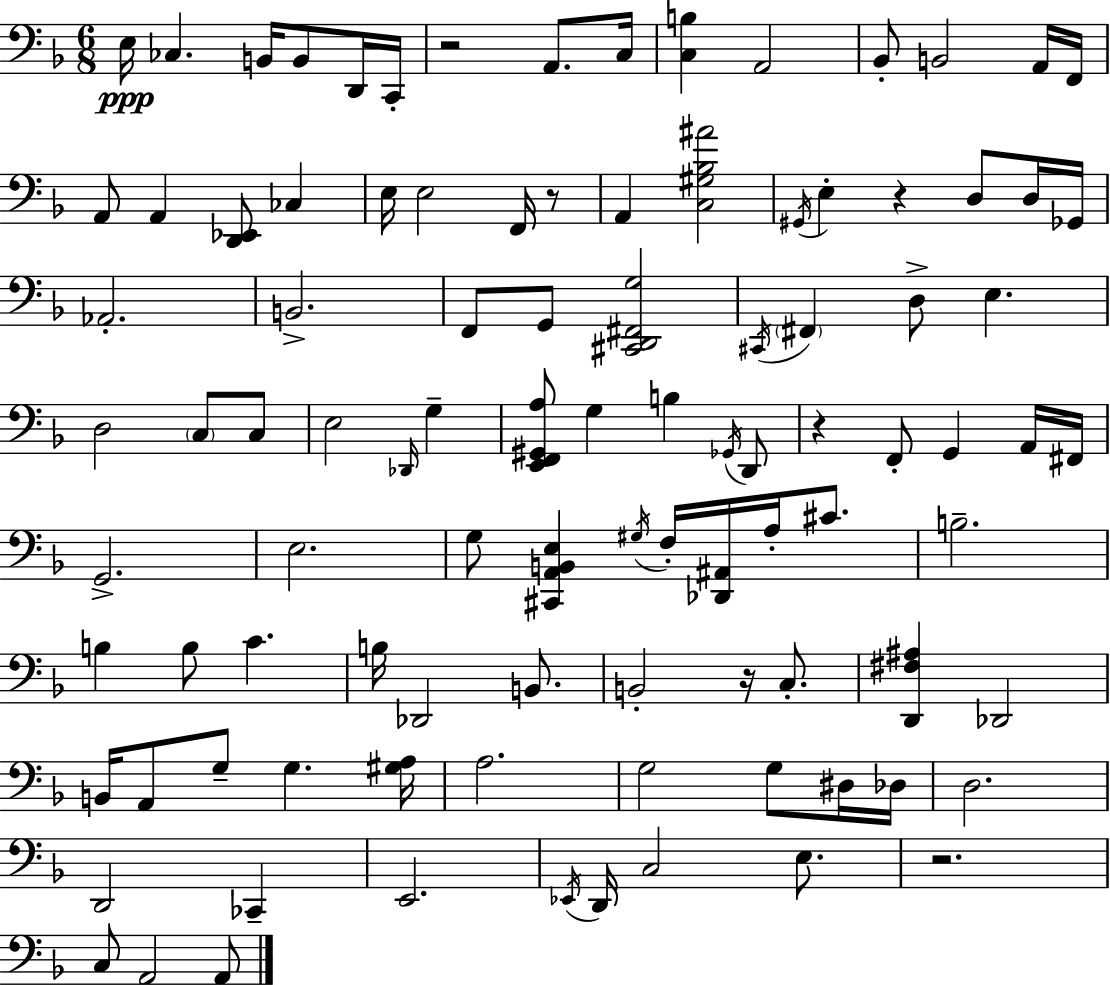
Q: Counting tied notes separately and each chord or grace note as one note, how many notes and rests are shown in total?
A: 99